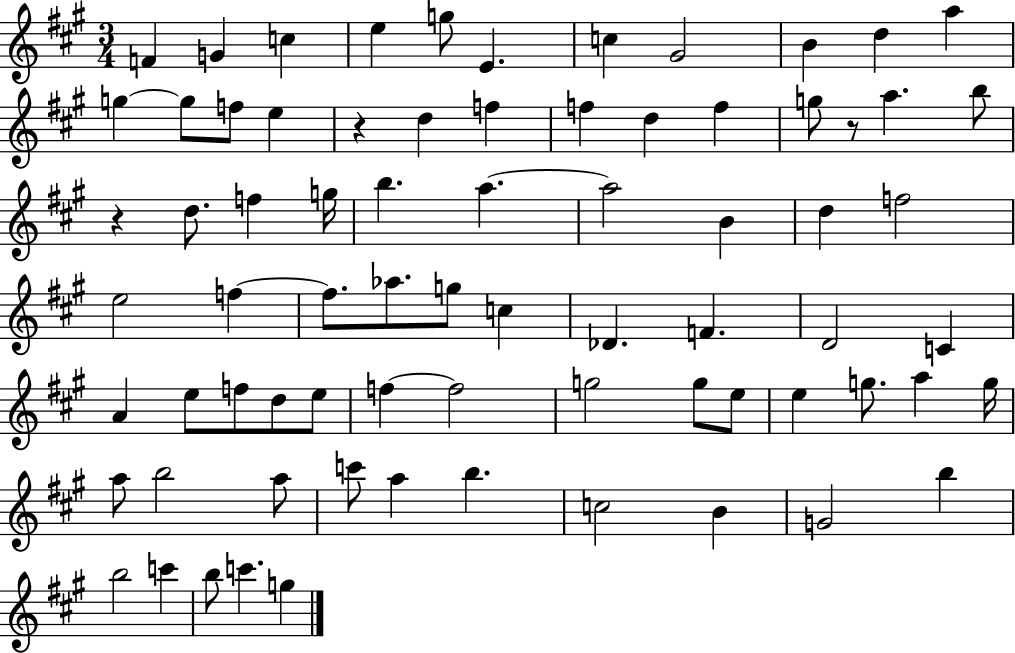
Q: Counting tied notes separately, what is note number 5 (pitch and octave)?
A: G5